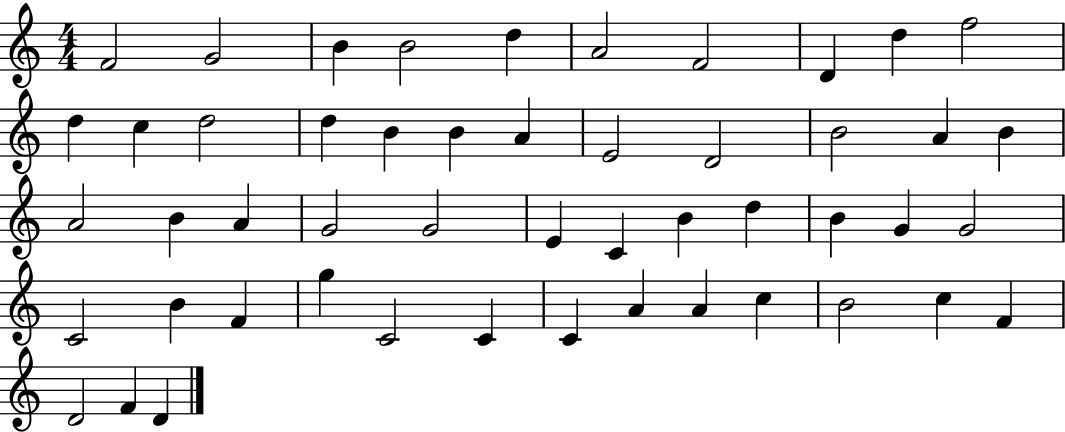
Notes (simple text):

F4/h G4/h B4/q B4/h D5/q A4/h F4/h D4/q D5/q F5/h D5/q C5/q D5/h D5/q B4/q B4/q A4/q E4/h D4/h B4/h A4/q B4/q A4/h B4/q A4/q G4/h G4/h E4/q C4/q B4/q D5/q B4/q G4/q G4/h C4/h B4/q F4/q G5/q C4/h C4/q C4/q A4/q A4/q C5/q B4/h C5/q F4/q D4/h F4/q D4/q